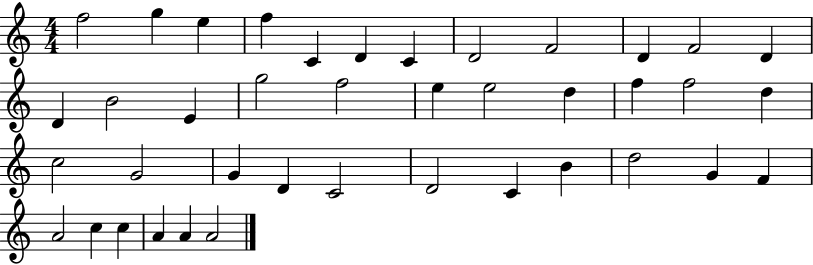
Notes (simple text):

F5/h G5/q E5/q F5/q C4/q D4/q C4/q D4/h F4/h D4/q F4/h D4/q D4/q B4/h E4/q G5/h F5/h E5/q E5/h D5/q F5/q F5/h D5/q C5/h G4/h G4/q D4/q C4/h D4/h C4/q B4/q D5/h G4/q F4/q A4/h C5/q C5/q A4/q A4/q A4/h